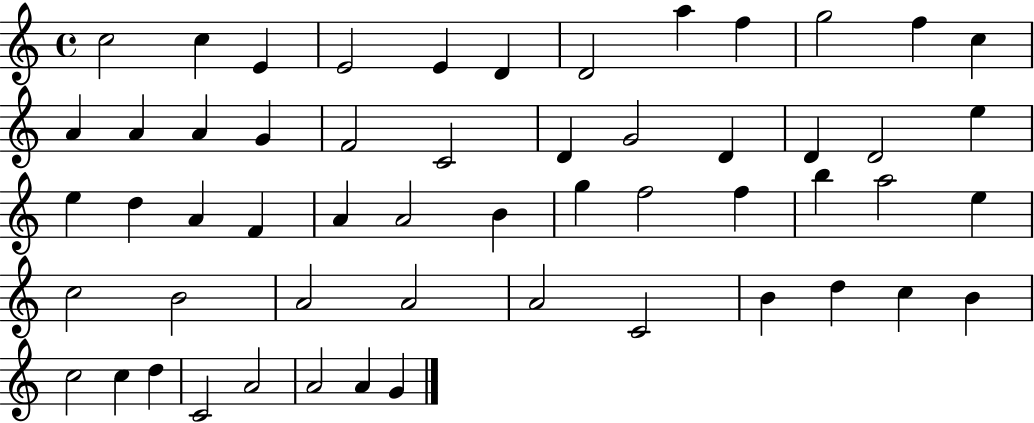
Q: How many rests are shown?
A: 0